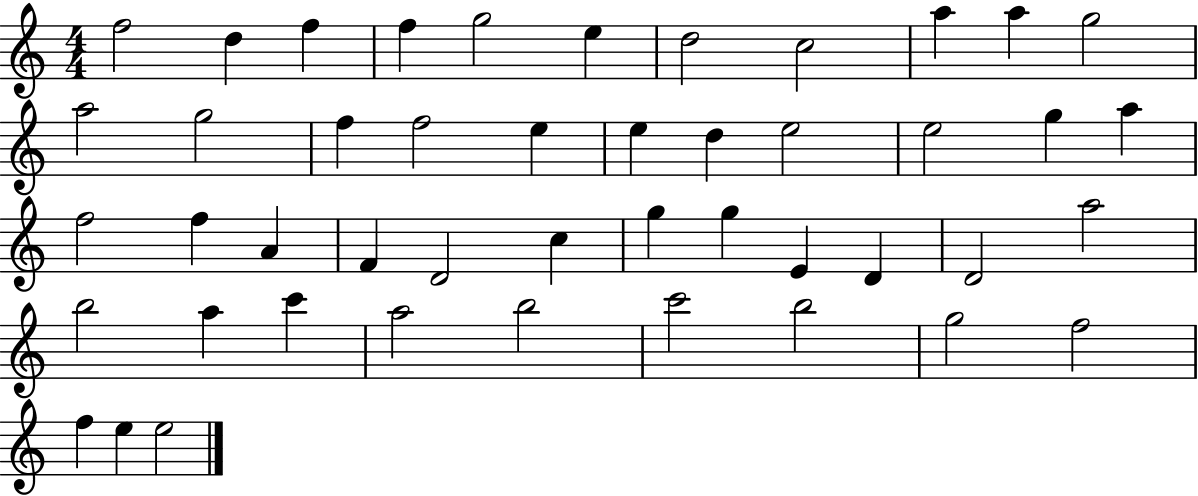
{
  \clef treble
  \numericTimeSignature
  \time 4/4
  \key c \major
  f''2 d''4 f''4 | f''4 g''2 e''4 | d''2 c''2 | a''4 a''4 g''2 | \break a''2 g''2 | f''4 f''2 e''4 | e''4 d''4 e''2 | e''2 g''4 a''4 | \break f''2 f''4 a'4 | f'4 d'2 c''4 | g''4 g''4 e'4 d'4 | d'2 a''2 | \break b''2 a''4 c'''4 | a''2 b''2 | c'''2 b''2 | g''2 f''2 | \break f''4 e''4 e''2 | \bar "|."
}